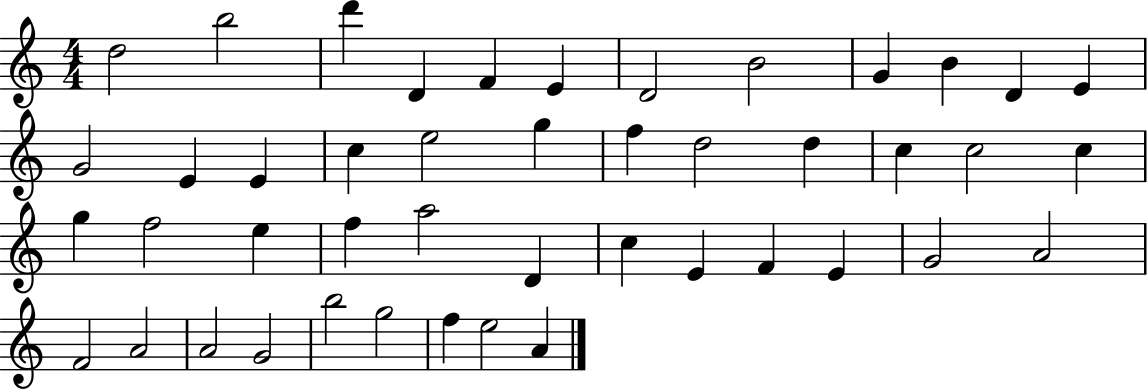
D5/h B5/h D6/q D4/q F4/q E4/q D4/h B4/h G4/q B4/q D4/q E4/q G4/h E4/q E4/q C5/q E5/h G5/q F5/q D5/h D5/q C5/q C5/h C5/q G5/q F5/h E5/q F5/q A5/h D4/q C5/q E4/q F4/q E4/q G4/h A4/h F4/h A4/h A4/h G4/h B5/h G5/h F5/q E5/h A4/q